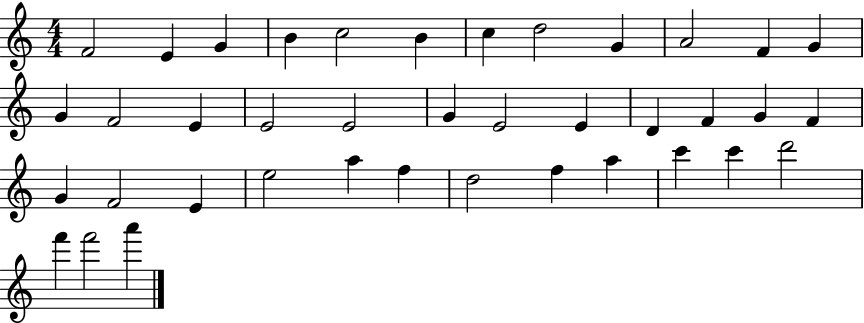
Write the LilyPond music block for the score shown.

{
  \clef treble
  \numericTimeSignature
  \time 4/4
  \key c \major
  f'2 e'4 g'4 | b'4 c''2 b'4 | c''4 d''2 g'4 | a'2 f'4 g'4 | \break g'4 f'2 e'4 | e'2 e'2 | g'4 e'2 e'4 | d'4 f'4 g'4 f'4 | \break g'4 f'2 e'4 | e''2 a''4 f''4 | d''2 f''4 a''4 | c'''4 c'''4 d'''2 | \break f'''4 f'''2 a'''4 | \bar "|."
}